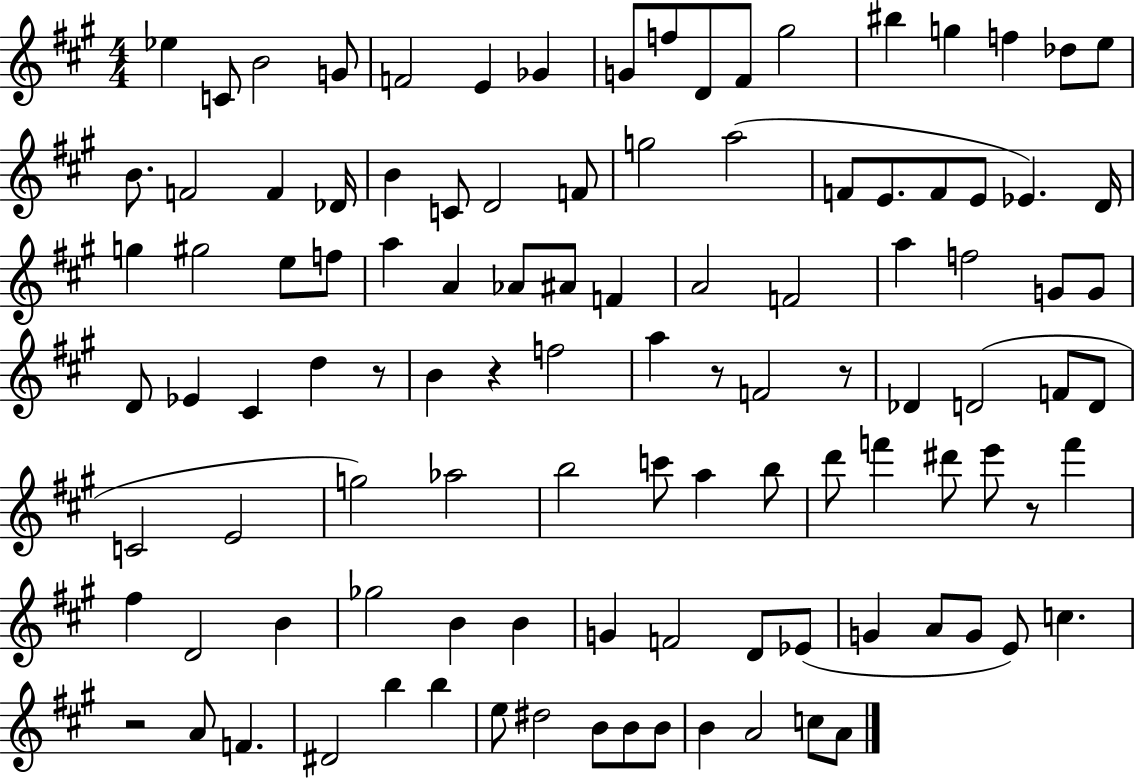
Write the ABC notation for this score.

X:1
T:
M:4/4
L:1/8
K:A
_e2 =C B4 =G | =F4 E2 _G2 | =G =f D ^F ^g4 | ^b2 =g2 =f2 _d e |
B3/2 =F4 =F2 _D/2 | B2 =C D4 =F | =g4 (a4 | =F E3/2 =F E _E3) D/2 |
=g2 ^g4 e =f | a2 A2 _A ^A =F2 | A4 =F4 | a2 =f4 =G =G |
D _E2 C2 d2 z | B2 z2 =f4 | a2 z =F4 z | _D2 (=D4 =F =D |
=C4 E4 | =g4) _a4 | b4 =c' a2 b | d' =f'2 ^d' e' z =f'2 |
f2 D4 B2 | _g4 B2 B2 | =G2 =F4 D (_E | =G2 A =G E) =c3 |
z4 A =F3 | ^D4 b2 b2 | e ^d4 B B B | B2 A4 =c A |]